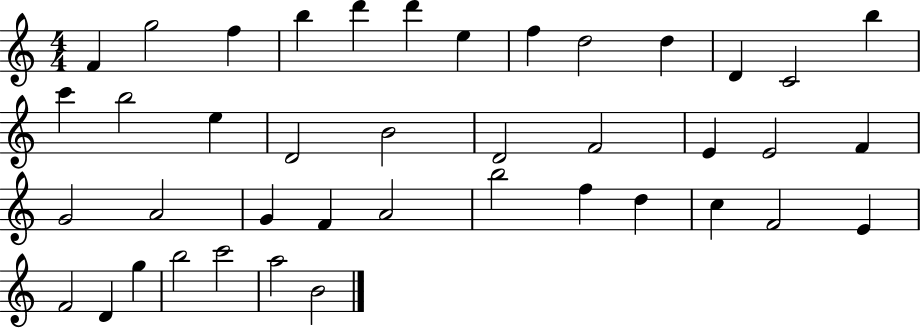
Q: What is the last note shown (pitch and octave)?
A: B4